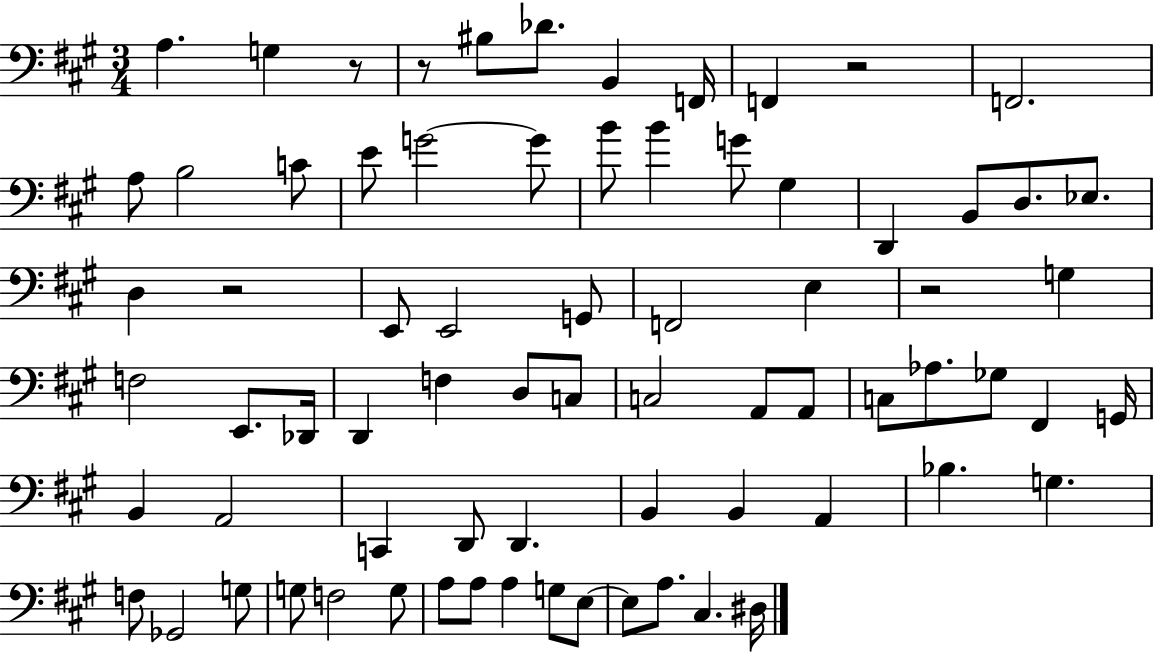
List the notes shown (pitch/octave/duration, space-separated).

A3/q. G3/q R/e R/e B#3/e Db4/e. B2/q F2/s F2/q R/h F2/h. A3/e B3/h C4/e E4/e G4/h G4/e B4/e B4/q G4/e G#3/q D2/q B2/e D3/e. Eb3/e. D3/q R/h E2/e E2/h G2/e F2/h E3/q R/h G3/q F3/h E2/e. Db2/s D2/q F3/q D3/e C3/e C3/h A2/e A2/e C3/e Ab3/e. Gb3/e F#2/q G2/s B2/q A2/h C2/q D2/e D2/q. B2/q B2/q A2/q Bb3/q. G3/q. F3/e Gb2/h G3/e G3/e F3/h G3/e A3/e A3/e A3/q G3/e E3/e E3/e A3/e. C#3/q. D#3/s